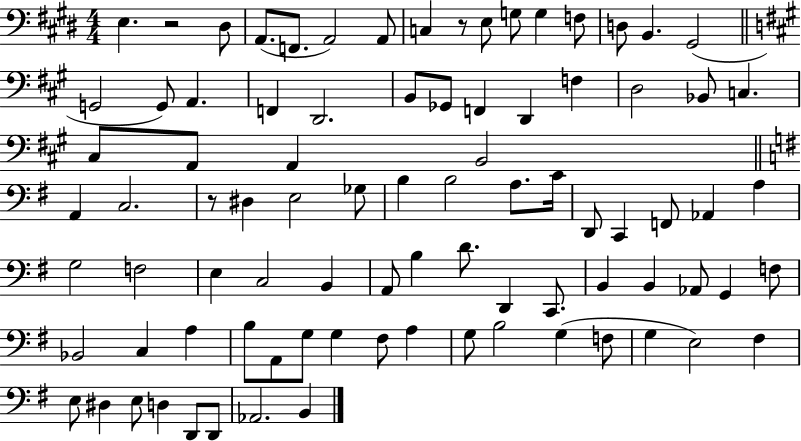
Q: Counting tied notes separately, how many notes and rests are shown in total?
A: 87